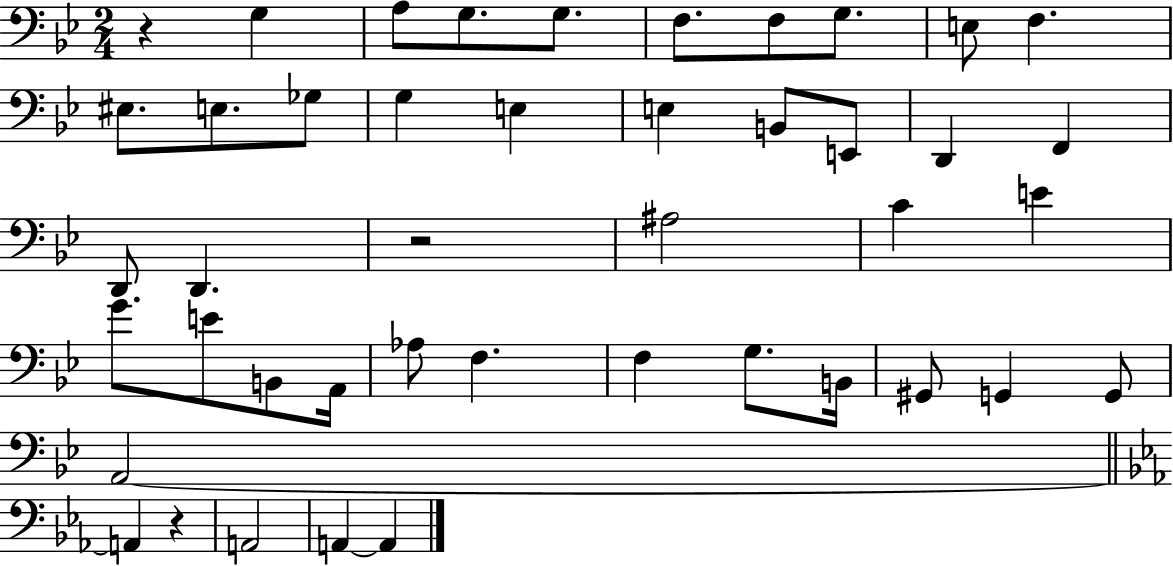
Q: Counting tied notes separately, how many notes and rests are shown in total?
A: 44